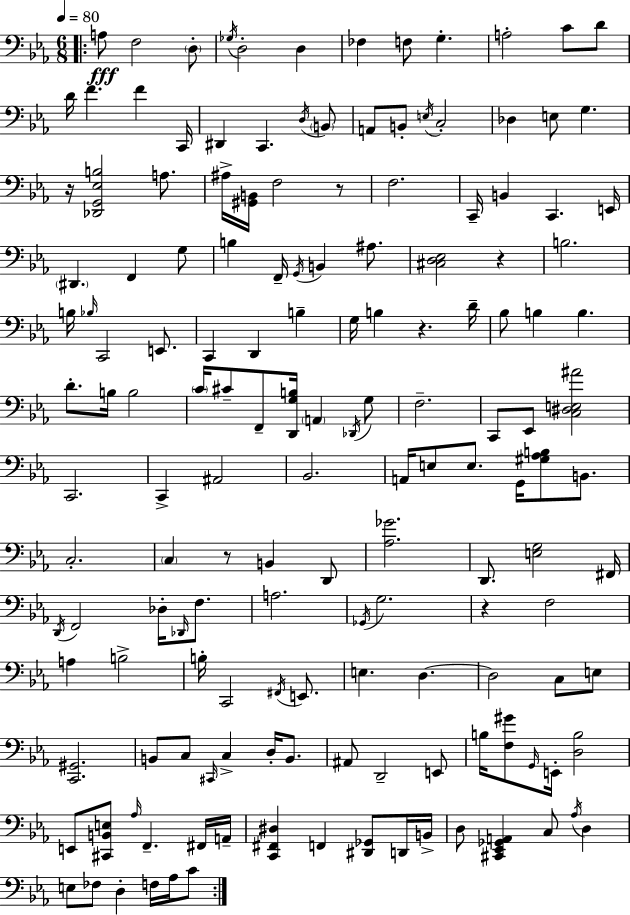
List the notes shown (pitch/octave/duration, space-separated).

A3/e F3/h D3/e {Gb3/s} D3/h D3/q Fb3/q F3/e G3/q. A3/h C4/e D4/e D4/s F4/q. F4/q C2/s D#2/q C2/q. {D3/s} B2/e A2/e B2/e {E3/s} C3/h Db3/q E3/e G3/q. R/s [Db2,G2,Eb3,B3]/h A3/e. A#3/s [G#2,B2]/s F3/h R/e F3/h. C2/s B2/q C2/q. E2/s D#2/q. F2/q G3/e B3/q F2/s {G2/s} B2/q A#3/e. [C#3,D3,Eb3]/h R/q B3/h. B3/s {Bb3/s} C2/h E2/e. C2/q D2/q B3/q G3/s B3/q R/q. D4/s Bb3/e B3/q B3/q. D4/e. B3/s B3/h C4/s C#4/e F2/e [D2,G3,B3]/s A2/q {Db2/s} G3/e F3/h. C2/e Eb2/e [C3,D#3,E3,A#4]/h C2/h. C2/q A#2/h Bb2/h. A2/s E3/e E3/e. G2/s [G#3,Ab3,B3]/e B2/e. C3/h. C3/q R/e B2/q D2/e [Ab3,Gb4]/h. D2/e. [E3,G3]/h F#2/s {D2/s} F2/h Db3/s {Db2/s} F3/e. A3/h. {Gb2/s} G3/h. R/q F3/h A3/q B3/h B3/s C2/h {F#2/s} E2/e. E3/q. D3/q. D3/h C3/e E3/e [C2,G#2]/h. B2/e C3/e {C#2/s} C3/q D3/s B2/e. A#2/e D2/h E2/e B3/s [F3,G#4]/e {G2/s} E2/s [D3,B3]/h E2/e [C#2,B2,E3]/e {Ab3/s} F2/q. F#2/s A2/s [C2,F#2,D#3]/q F2/q [D#2,Gb2]/e D2/s B2/s D3/e [C#2,Eb2,Gb2,A2]/q C3/e {Ab3/s} D3/q E3/e Fb3/e D3/q F3/s Ab3/s C4/e